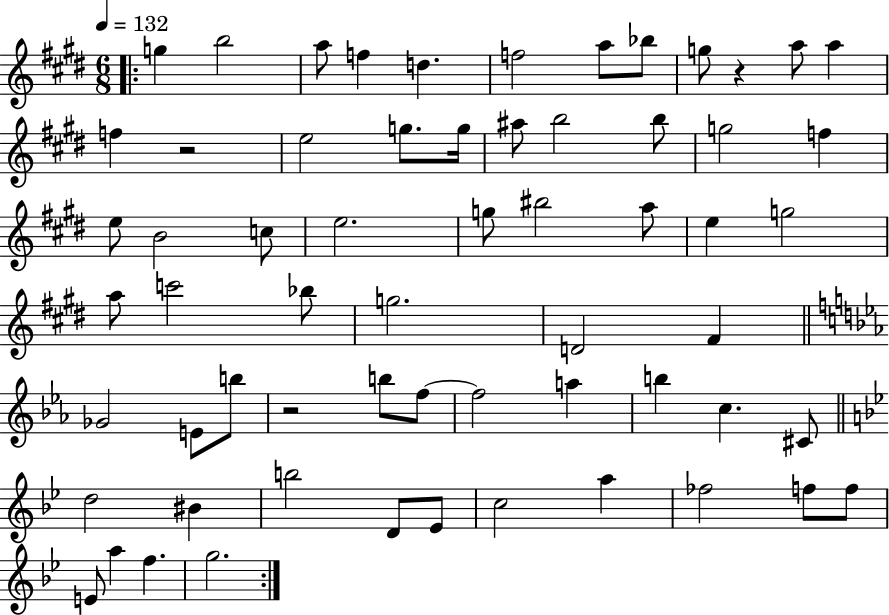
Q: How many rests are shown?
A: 3